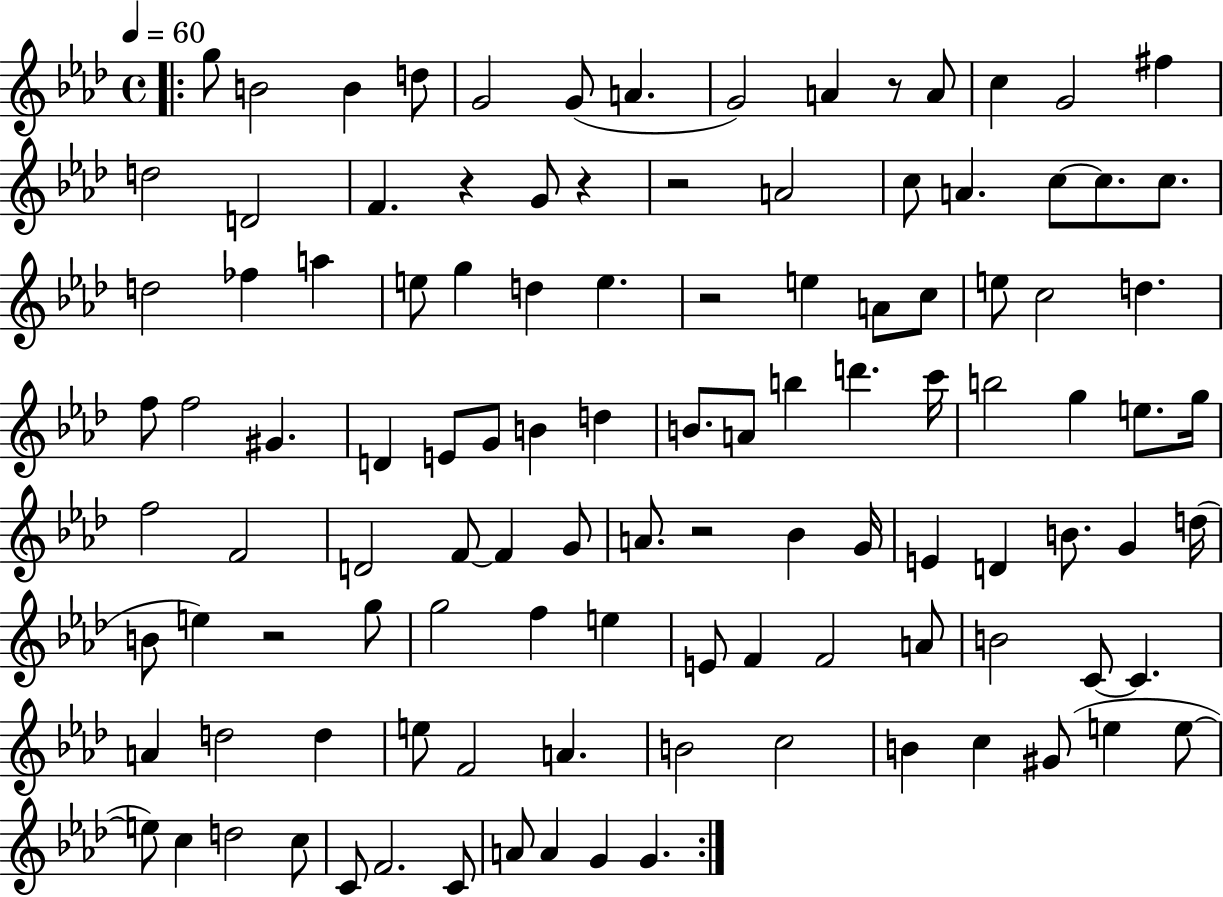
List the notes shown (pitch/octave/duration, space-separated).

G5/e B4/h B4/q D5/e G4/h G4/e A4/q. G4/h A4/q R/e A4/e C5/q G4/h F#5/q D5/h D4/h F4/q. R/q G4/e R/q R/h A4/h C5/e A4/q. C5/e C5/e. C5/e. D5/h Fb5/q A5/q E5/e G5/q D5/q E5/q. R/h E5/q A4/e C5/e E5/e C5/h D5/q. F5/e F5/h G#4/q. D4/q E4/e G4/e B4/q D5/q B4/e. A4/e B5/q D6/q. C6/s B5/h G5/q E5/e. G5/s F5/h F4/h D4/h F4/e F4/q G4/e A4/e. R/h Bb4/q G4/s E4/q D4/q B4/e. G4/q D5/s B4/e E5/q R/h G5/e G5/h F5/q E5/q E4/e F4/q F4/h A4/e B4/h C4/e C4/q. A4/q D5/h D5/q E5/e F4/h A4/q. B4/h C5/h B4/q C5/q G#4/e E5/q E5/e E5/e C5/q D5/h C5/e C4/e F4/h. C4/e A4/e A4/q G4/q G4/q.